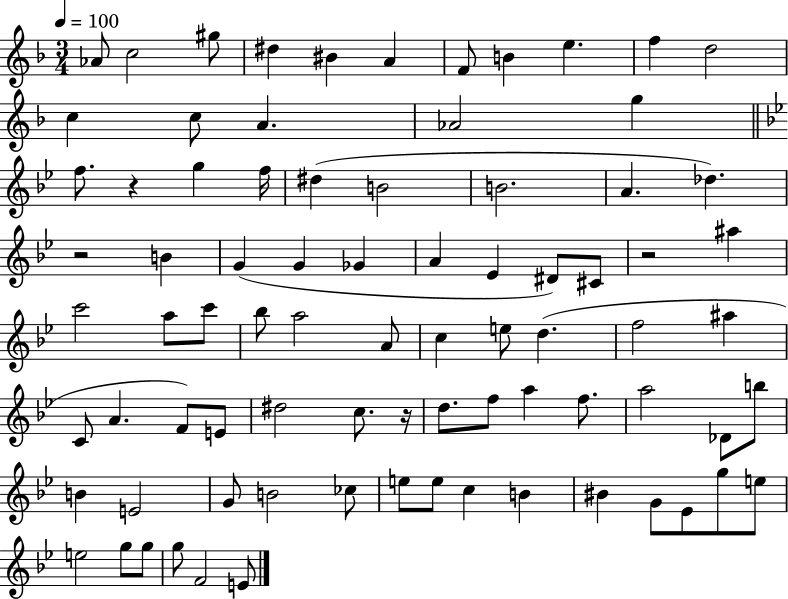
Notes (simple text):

Ab4/e C5/h G#5/e D#5/q B#4/q A4/q F4/e B4/q E5/q. F5/q D5/h C5/q C5/e A4/q. Ab4/h G5/q F5/e. R/q G5/q F5/s D#5/q B4/h B4/h. A4/q. Db5/q. R/h B4/q G4/q G4/q Gb4/q A4/q Eb4/q D#4/e C#4/e R/h A#5/q C6/h A5/e C6/e Bb5/e A5/h A4/e C5/q E5/e D5/q. F5/h A#5/q C4/e A4/q. F4/e E4/e D#5/h C5/e. R/s D5/e. F5/e A5/q F5/e. A5/h Db4/e B5/e B4/q E4/h G4/e B4/h Cb5/e E5/e E5/e C5/q B4/q B#4/q G4/e Eb4/e G5/e E5/e E5/h G5/e G5/e G5/e F4/h E4/e